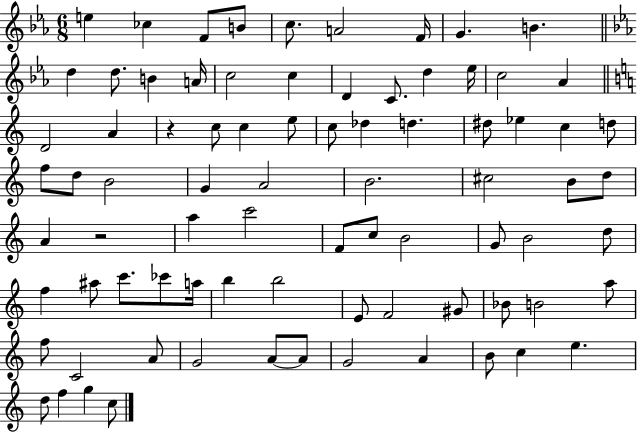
E5/q Cb5/q F4/e B4/e C5/e. A4/h F4/s G4/q. B4/q. D5/q D5/e. B4/q A4/s C5/h C5/q D4/q C4/e. D5/q Eb5/s C5/h Ab4/q D4/h A4/q R/q C5/e C5/q E5/e C5/e Db5/q D5/q. D#5/e Eb5/q C5/q D5/e F5/e D5/e B4/h G4/q A4/h B4/h. C#5/h B4/e D5/e A4/q R/h A5/q C6/h F4/e C5/e B4/h G4/e B4/h D5/e F5/q A#5/e C6/e. Cb6/e A5/s B5/q B5/h E4/e F4/h G#4/e Bb4/e B4/h A5/e F5/e C4/h A4/e G4/h A4/e A4/e G4/h A4/q B4/e C5/q E5/q. D5/e F5/q G5/q C5/e